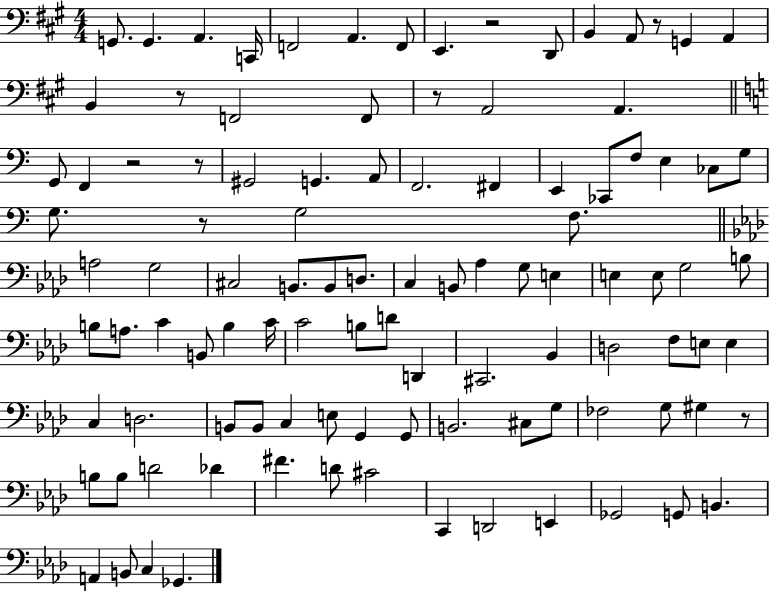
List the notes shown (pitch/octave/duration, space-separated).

G2/e. G2/q. A2/q. C2/s F2/h A2/q. F2/e E2/q. R/h D2/e B2/q A2/e R/e G2/q A2/q B2/q R/e F2/h F2/e R/e A2/h A2/q. G2/e F2/q R/h R/e G#2/h G2/q. A2/e F2/h. F#2/q E2/q Cb2/e F3/e E3/q Cb3/e G3/e G3/e. R/e G3/h F3/e. A3/h G3/h C#3/h B2/e. B2/e D3/e. C3/q B2/e Ab3/q G3/e E3/q E3/q E3/e G3/h B3/e B3/e A3/e. C4/q B2/e B3/q C4/s C4/h B3/e D4/e D2/q C#2/h. Bb2/q D3/h F3/e E3/e E3/q C3/q D3/h. B2/e B2/e C3/q E3/e G2/q G2/e B2/h. C#3/e G3/e Fb3/h G3/e G#3/q R/e B3/e B3/e D4/h Db4/q F#4/q. D4/e C#4/h C2/q D2/h E2/q Gb2/h G2/e B2/q. A2/q B2/e C3/q Gb2/q.